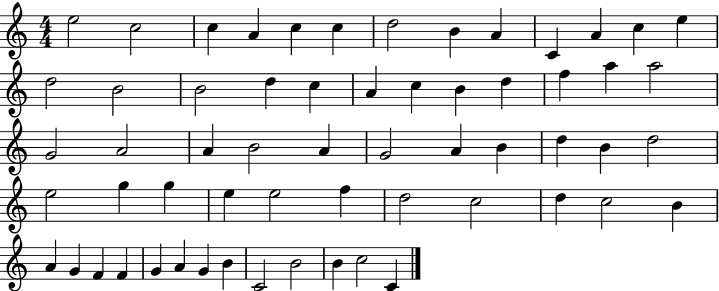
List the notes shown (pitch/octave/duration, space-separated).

E5/h C5/h C5/q A4/q C5/q C5/q D5/h B4/q A4/q C4/q A4/q C5/q E5/q D5/h B4/h B4/h D5/q C5/q A4/q C5/q B4/q D5/q F5/q A5/q A5/h G4/h A4/h A4/q B4/h A4/q G4/h A4/q B4/q D5/q B4/q D5/h E5/h G5/q G5/q E5/q E5/h F5/q D5/h C5/h D5/q C5/h B4/q A4/q G4/q F4/q F4/q G4/q A4/q G4/q B4/q C4/h B4/h B4/q C5/h C4/q